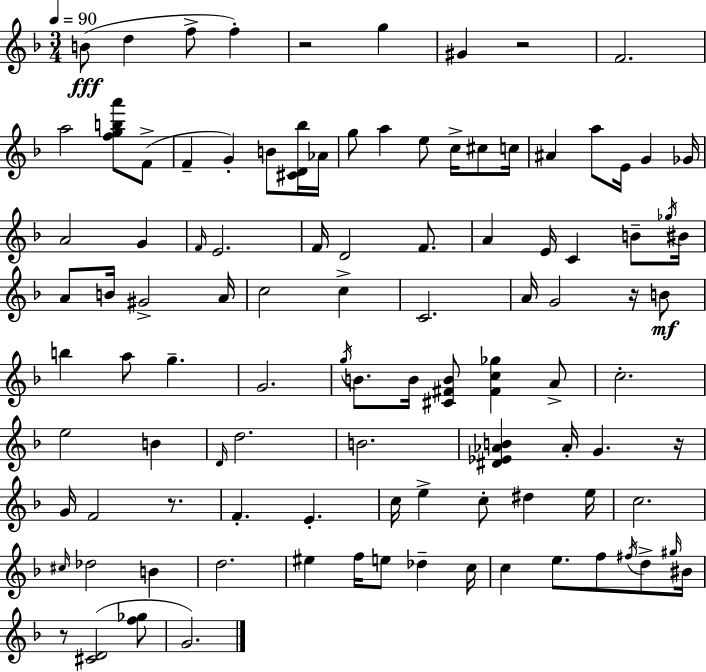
X:1
T:
M:3/4
L:1/8
Q:1/4=90
K:Dm
(!fff!=B d2 !accent!f .f2) | z4 g2 | ^G2 z4 | F6 |
a4 [fg=ba'] (!accent!F | !tenuto!F2 .G2) =B [^CD_b]/2 _A/2 | g a2 e !accent!c/2 ^c =c/2 | ^A2 =a E/2 G2 _G/2 |
A4 G2 | {F/2} E6 | F/2 D4 F3/2 | A2 E/2 C2 !tenuto!=B {/_g/2} ^B/2 |
A =B/2 !accent!^G4 A/2 | c4 !accent!c2 | C6 | A/2 G4 z/2 !mf!=B |
=b2 a !tenuto!g3 | G6 | {/g/2} =B3/2 =B/2 [^C^F=B] [^F=c_g]2 !accent!A | .c6 |
e4 =B2 | {D/2} d6 | =B6 | [^D_E_A=B]2 ._A/2 G3 z/2 |
G/2 F4 z3/2 | .F3 .E3 | c/2 !accent!e2 .c ^d2 e/2 | c6 |
{^c/2} _d4 =B2 | d6 | ^e2 f/2 =e !tenuto!_d2 c/2 | c2 e3/2 f {/^f/2} !accent!d {^g/2} ^B/2 |
z ([^CD]4 [f_g] | G6) |]